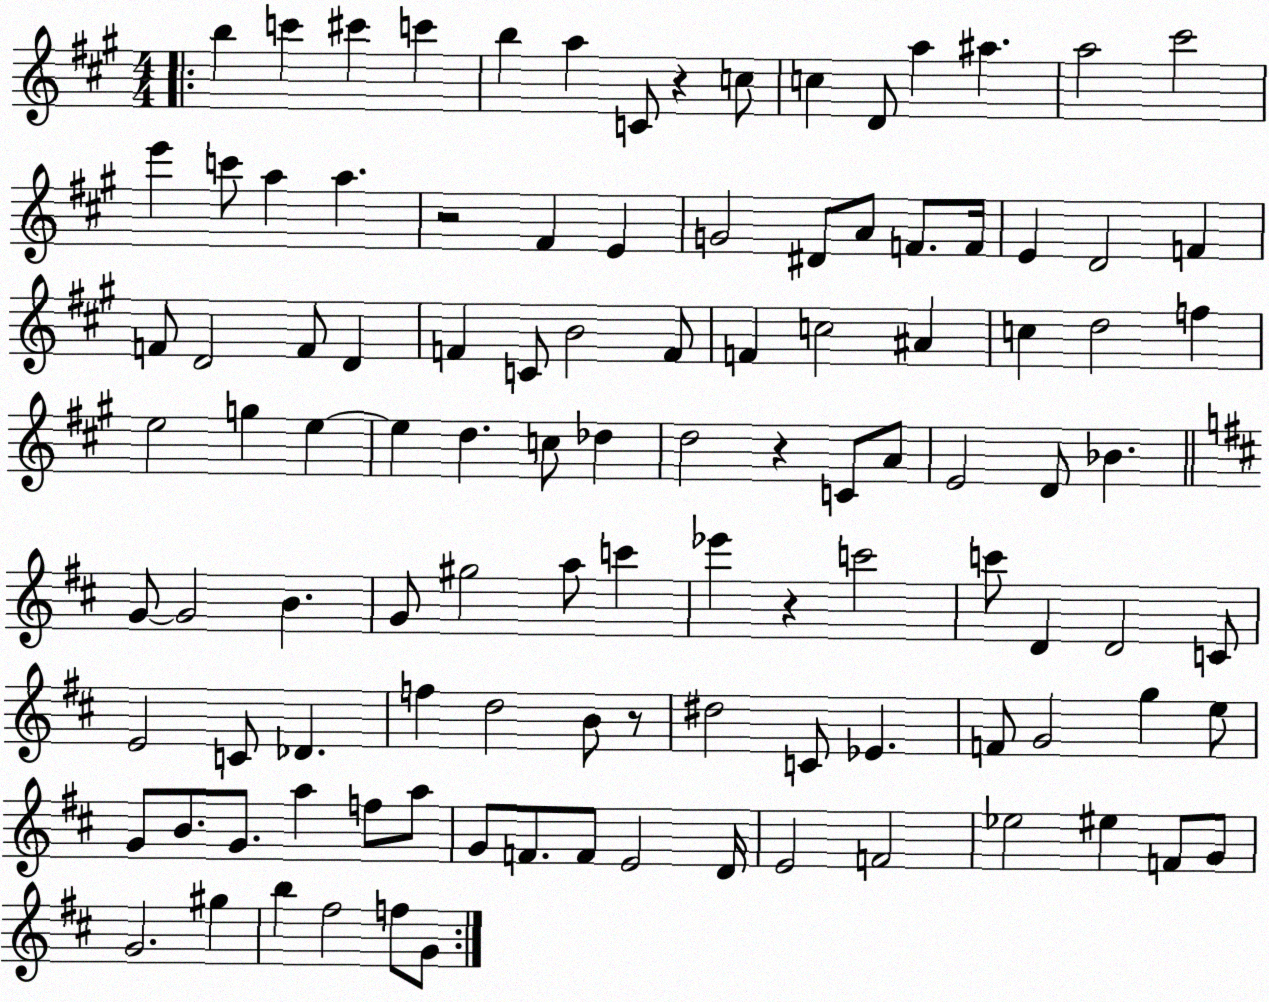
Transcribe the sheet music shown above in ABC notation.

X:1
T:
M:4/4
L:1/8
K:A
|: b2 =c'2 ^c'2 =c'2 | b2 a2 =C z2 =c | =c2 D a2 ^a3 | a4 c'4 |
e'2 =c' a2 a3 | z4 F2 E2 | =G4 ^D A =F3/2 =F/2 | E2 D4 =F2 |
=F D4 =F D2 | =F2 =C B4 =F | =F2 =c4 ^A2 | =c2 d4 =f2 |
e4 =g2 e2- | e2 d3 =c _d2 | d4 z2 =C A | E4 D _B3 ||
K:Bm
G- G4 B3 | G ^g4 a =c'2 | _e'2 z2 =c'4 | =c' D2 D4 =C |
E4 =C _D3 | =f2 d4 B z | ^d4 =C _E3 | =F G4 g2 e |
G B3/2 G3/2 a2 =f a | G =F3/2 =F E4 D/2 | E4 =F4 | _e4 ^e2 =F G |
G6 ^g2 | b2 f4 =f G :|